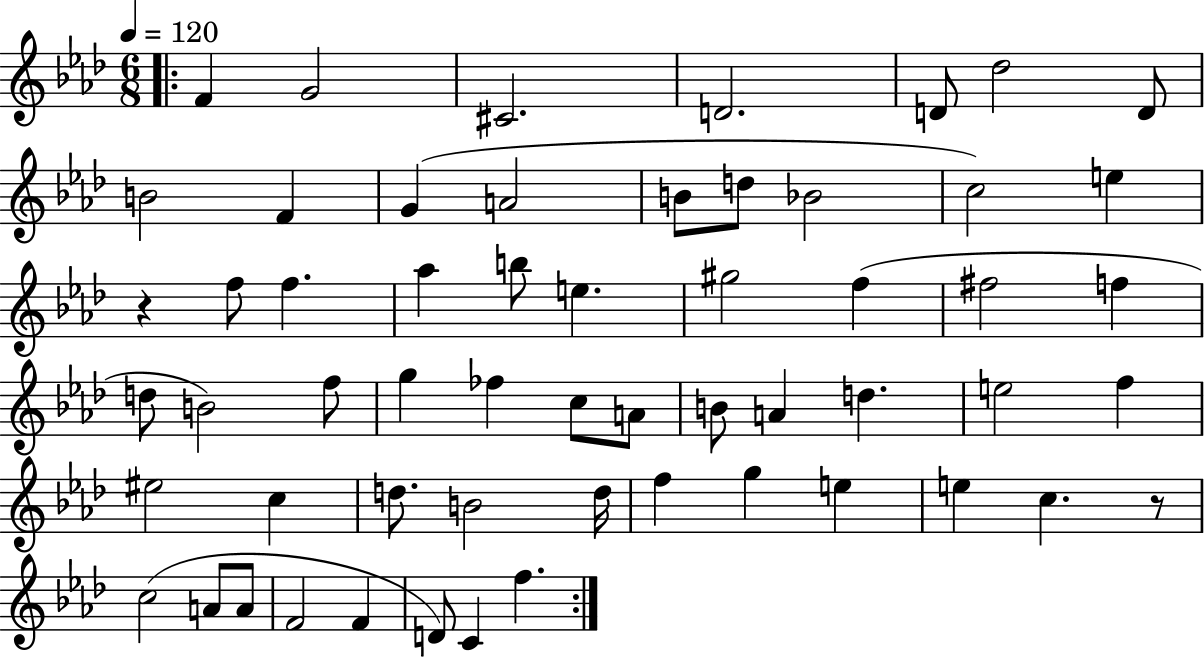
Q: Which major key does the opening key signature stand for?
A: Ab major